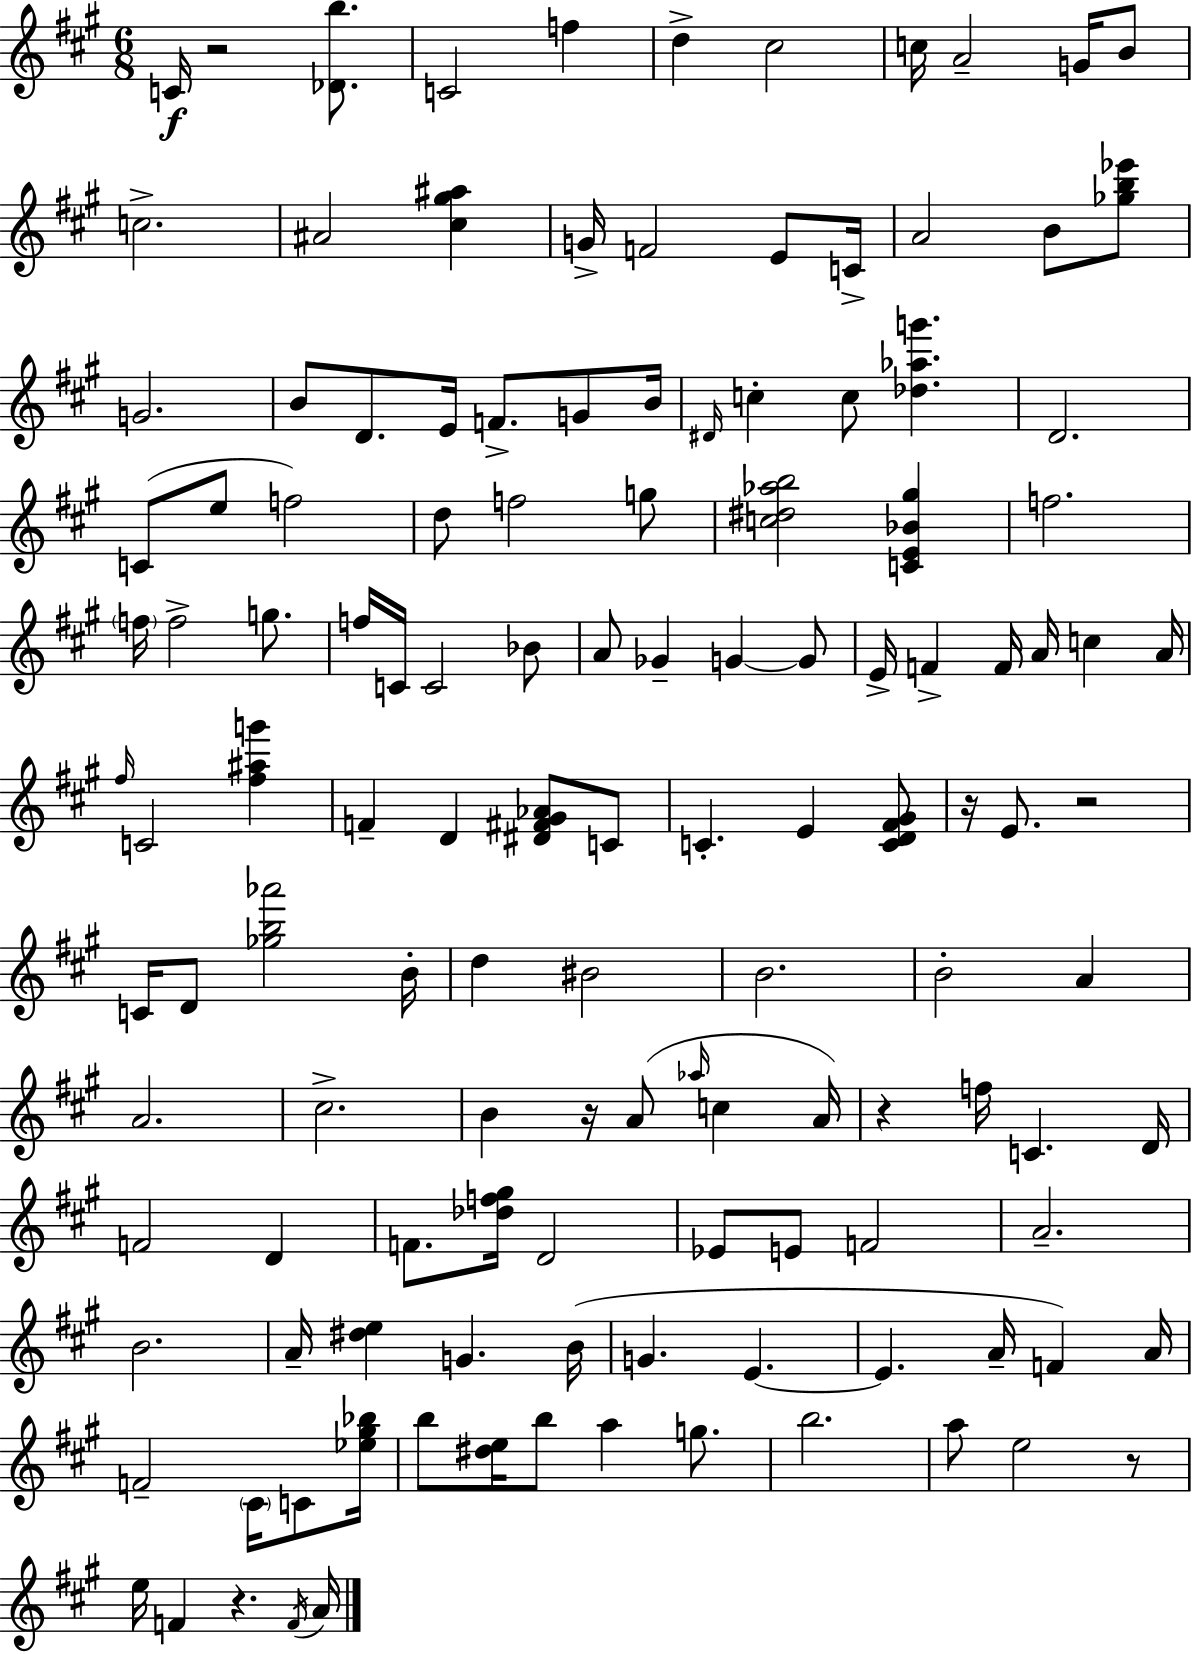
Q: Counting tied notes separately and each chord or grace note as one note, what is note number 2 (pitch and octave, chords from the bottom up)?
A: [Db4,B5]